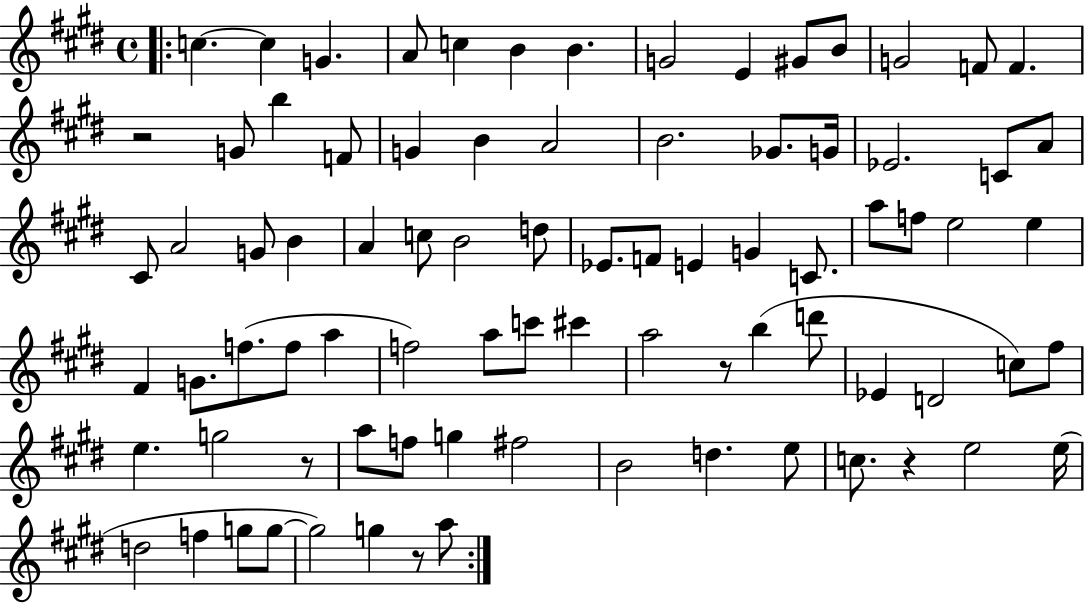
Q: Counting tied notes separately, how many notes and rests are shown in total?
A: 83